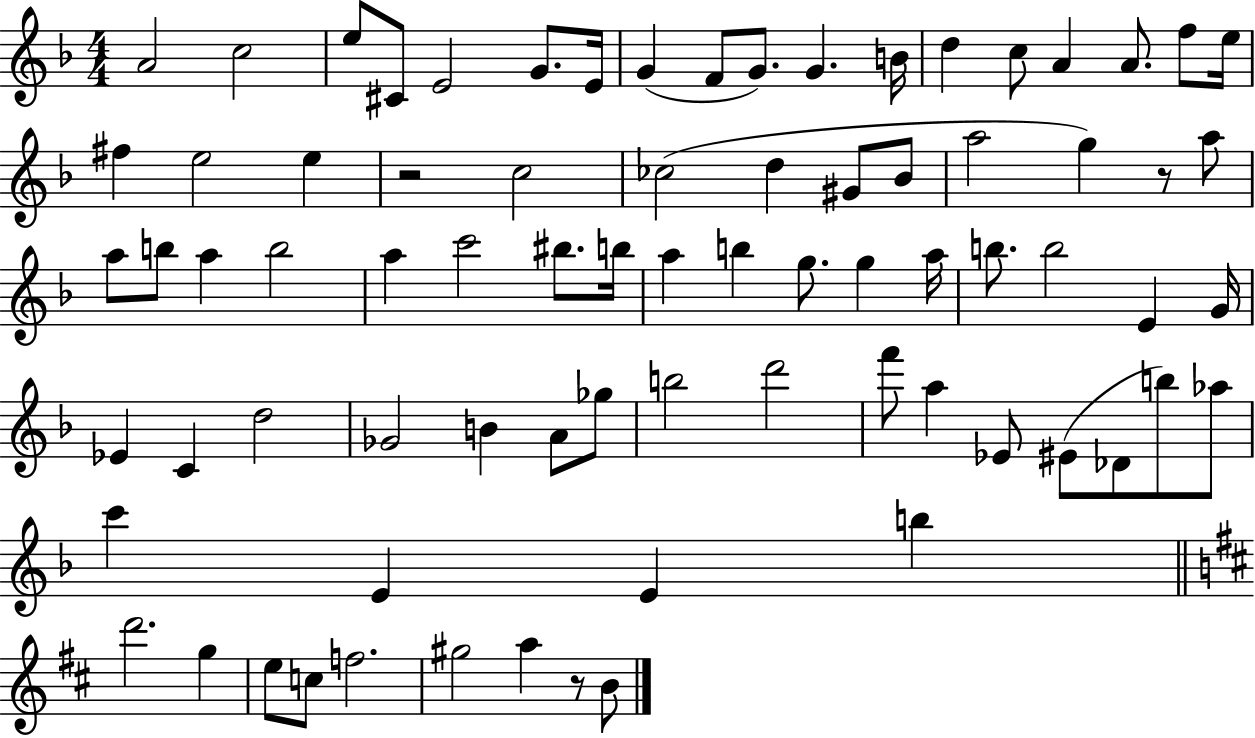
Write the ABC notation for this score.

X:1
T:
M:4/4
L:1/8
K:F
A4 c4 | e ^C E4 G3/2 E/2 | (G2 F G3/2) G3 =B/2 | d2 c A2 A3/2 f e/2 |
^f2 e4 e2 | z4 c4 | (_c4 d2 ^G B | a4 g2) z a |
a =b a2 =b4 | a2 c'4 ^b3/2 =b/2 | a2 =b2 g3/2 g2 a/2 | =b3/2 =b4 E2 G/2 |
_E2 C2 d4 | _G4 =B2 A _g | =b4 d'4 | f' a2 _E (^E _D =b) _a |
c'2 E2 E2 =b2 ||
K:D
d'6 g2 | e =c =f6 | ^g4 a2 z B |]